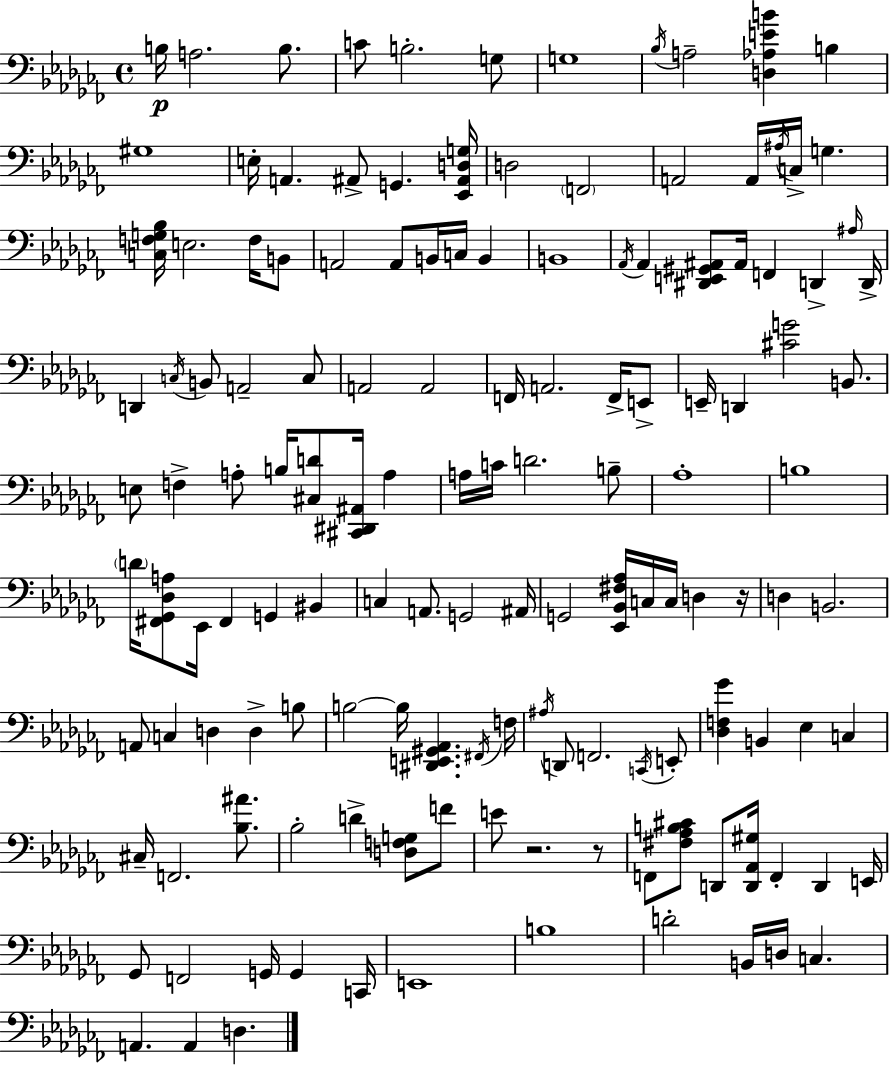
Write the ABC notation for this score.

X:1
T:
M:C
L:1/8
K:Abm clef=bass
!p!=B,/2 =A,6 =B,3/2 | =C .=B,6 =G, | =G,8 | {/B,/2} !tenuto!=A,4 [=D,_A,=E=B]2 =B,2 |
^G,8 | .=E,/2 =A,,3 !accent!^A,, =G,,3 [_E,,^A,,=D,=G,]/2 | =D,4 =F,,4 | =A,,4 =A,,/2 {/^A,/2} !accent!=C,/2 =G,3 |
[=C,=F,=G,B,]/2 =E,6 =F,/2 =B,, | =A,,4 =A,, =B,,/2 =C,/2 =B,,2 | =B,,8 | {/A,,/2} A,,2 [^D,,=E,,^G,,^A,,] ^A,,/2 =F,,2 !accent!=D,,2 {^A,/2} !accent!=D,,/2 |
=D,,2 {/=C,/2} =B,, !tenuto!=A,,4 =C, | =A,,4 =A,,4 | =F,,/2 =A,,6 !accent!=F,,/2 !accent!=E,, | !tenuto!=E,,/2 =D,,2 [^C=G]4 =B,,3/2 |
=E, !accent!=F,2 .=A, =B,/2 [^C,=D] [^C,,^D,,^A,,]/2 =A,2 | =A,/2 =C/2 =D6 !tenuto!=B, | .A,8 | =B,8 |
=D/2 [^F,,G,,_D,=A,] E,,/2 ^F,,2 =G,,2 ^B,,2 | =C,2 =A,,3/2 =G,,4 ^A,,/2 | =G,,4 [E,,B,,^F,A,]/2 =C,/2 =C,/2 =D,2 z/2 | =D,2 =B,,6 |
=A,, =C,2 =D,2 !accent!=D,2 =B, | =B,4- =B,/2 [^D,,=E,,^G,,A,,]3 {/^F,,/2} =F,/2 | {/^A,/2} =D,, =F,,6 {/=C,,/2} .=E,, | [D,=F,G]2 =B,,2 E,2 =C,2 |
!tenuto!^C,/2 =F,,6 [B,^A]3/2 | .B,4 !accent!=D2 [=D,=F,=G,] =F | =E z6 z | =F,, [^F,A,=B,^C] =D,, [=D,,A,,^G,]/2 .=F,,2 =D,,2 =E,,/2 |
G,, =F,,4 =G,,/2 =G,,2 =C,,/2 | =E,,8 | =B,8 | .=D4 =B,,/2 =D,/2 =C,3 |
=A,,3 =A,,2 =D,3 |]